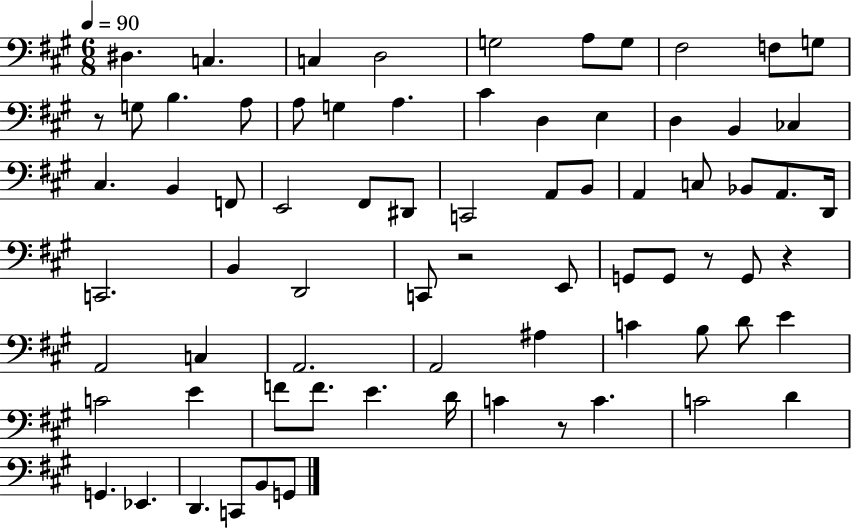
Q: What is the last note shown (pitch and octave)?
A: G2